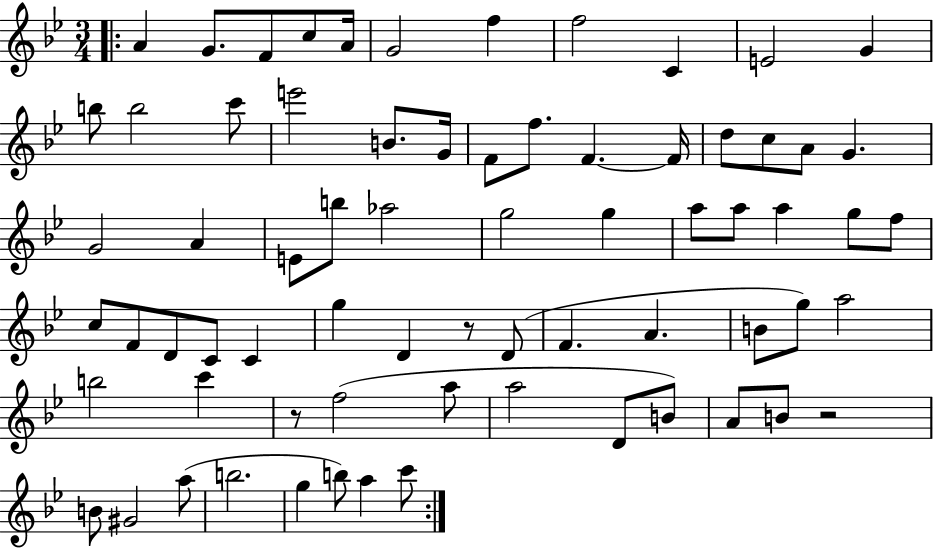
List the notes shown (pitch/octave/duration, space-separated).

A4/q G4/e. F4/e C5/e A4/s G4/h F5/q F5/h C4/q E4/h G4/q B5/e B5/h C6/e E6/h B4/e. G4/s F4/e F5/e. F4/q. F4/s D5/e C5/e A4/e G4/q. G4/h A4/q E4/e B5/e Ab5/h G5/h G5/q A5/e A5/e A5/q G5/e F5/e C5/e F4/e D4/e C4/e C4/q G5/q D4/q R/e D4/e F4/q. A4/q. B4/e G5/e A5/h B5/h C6/q R/e F5/h A5/e A5/h D4/e B4/e A4/e B4/e R/h B4/e G#4/h A5/e B5/h. G5/q B5/e A5/q C6/e